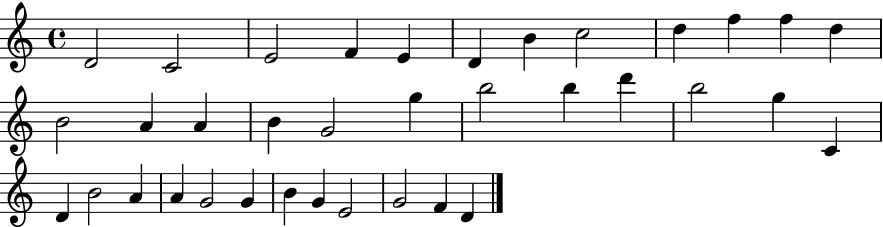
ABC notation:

X:1
T:
M:C
L:1/8
K:C
D4 C4 | E4 F2 E2 | D2 B2 c4 | d2 f2 f2 d2 |
B4 A2 A2 | B2 G4 g2 | b4 b2 d'2 | b4 g2 C2 |
D2 B4 A2 | A2 G4 G2 | B2 G2 E4 | G4 F2 D2 |]